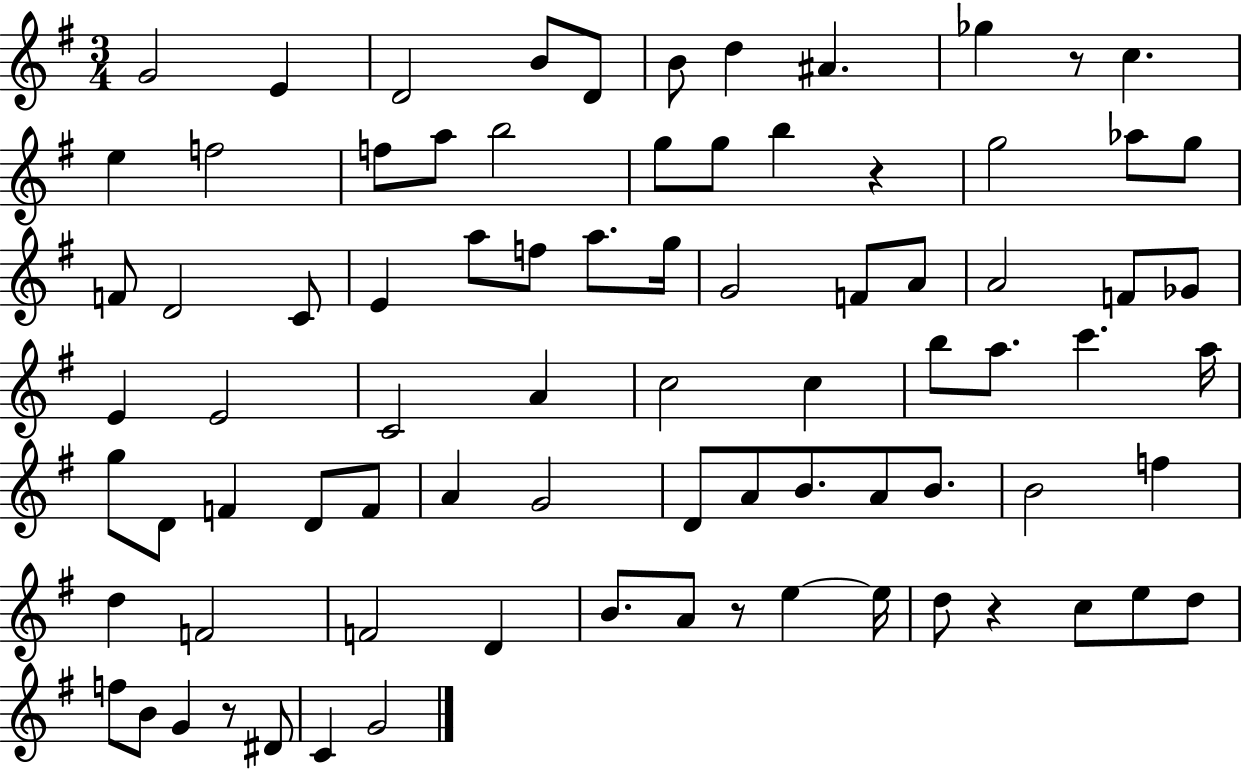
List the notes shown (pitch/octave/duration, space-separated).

G4/h E4/q D4/h B4/e D4/e B4/e D5/q A#4/q. Gb5/q R/e C5/q. E5/q F5/h F5/e A5/e B5/h G5/e G5/e B5/q R/q G5/h Ab5/e G5/e F4/e D4/h C4/e E4/q A5/e F5/e A5/e. G5/s G4/h F4/e A4/e A4/h F4/e Gb4/e E4/q E4/h C4/h A4/q C5/h C5/q B5/e A5/e. C6/q. A5/s G5/e D4/e F4/q D4/e F4/e A4/q G4/h D4/e A4/e B4/e. A4/e B4/e. B4/h F5/q D5/q F4/h F4/h D4/q B4/e. A4/e R/e E5/q E5/s D5/e R/q C5/e E5/e D5/e F5/e B4/e G4/q R/e D#4/e C4/q G4/h